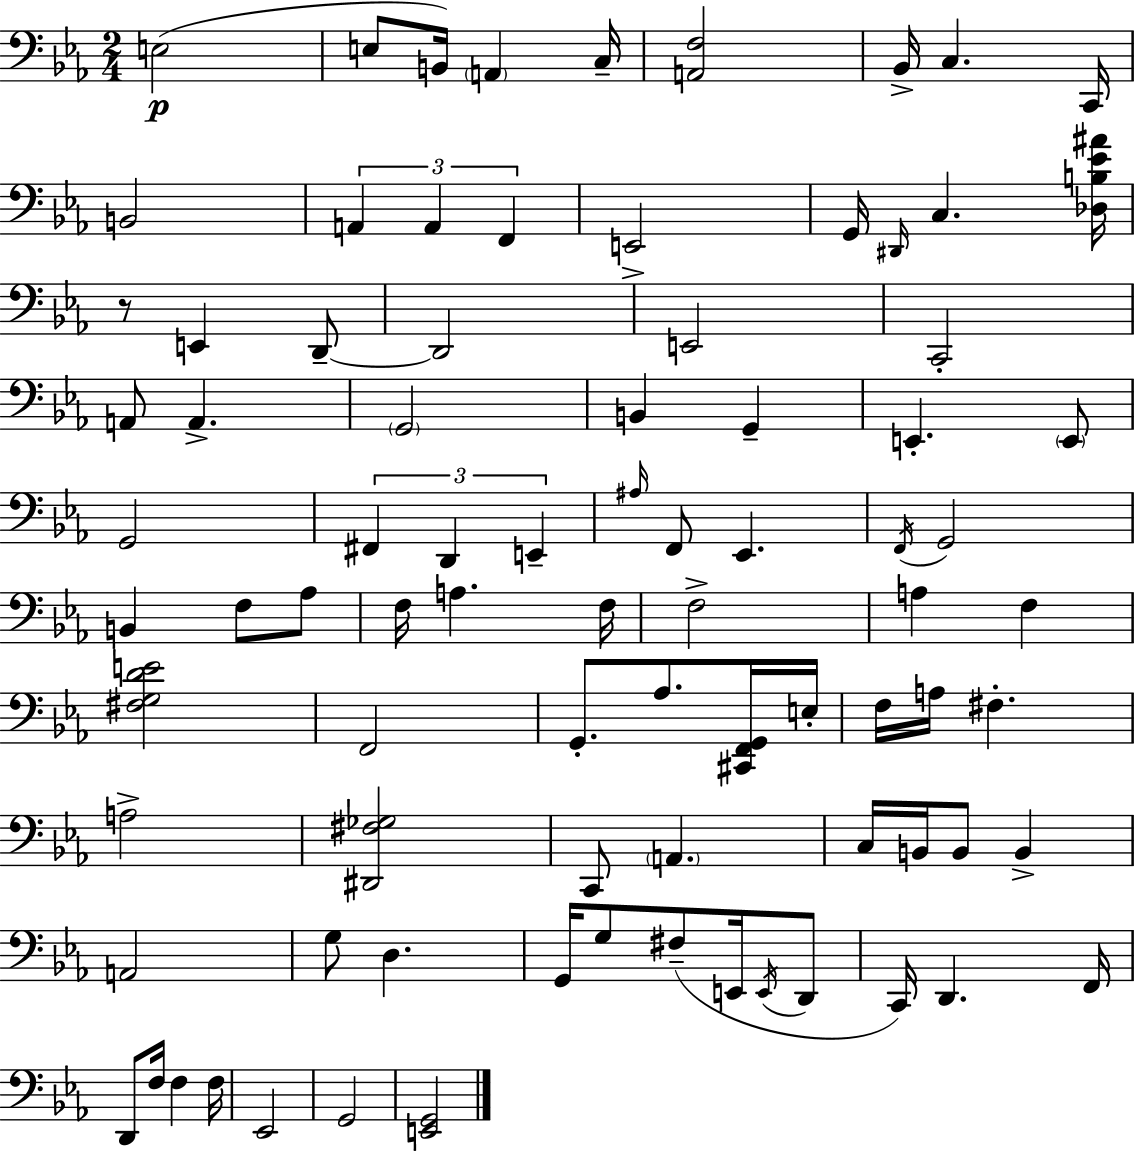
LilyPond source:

{
  \clef bass
  \numericTimeSignature
  \time 2/4
  \key ees \major
  e2(\p | e8 b,16) \parenthesize a,4 c16-- | <a, f>2 | bes,16-> c4. c,16 | \break b,2 | \tuplet 3/2 { a,4 a,4 f,4 } | e,2-> | g,16 \grace { dis,16 } c4. <des b ees' ais'>16 | \break r8 e,4 d,8--~ | d,2 | e,2 | c,2-. | \break a,8 a,4.-> | \parenthesize g,2 | b,4 g,4-- | e,4.-. \parenthesize e,8 | \break g,2 | \tuplet 3/2 { fis,4 d,4 e,4-- } | \grace { ais16 } f,8 ees,4. | \acciaccatura { f,16 } g,2 | \break b,4 f8 aes8 | f16 a4. f16 | f2-> | a4 f4 | \break <fis g d' e'>2 | f,2 | g,8.-. aes8. <cis, f, g,>16 e16-. | f16 a16 fis4.-. | \break a2-> | <dis, fis ges>2 | c,8 \parenthesize a,4. | c16 b,16 b,8 b,4-> | \break a,2 | g8 d4. | g,16 g8 fis8--( e,16 \acciaccatura { e,16 } d,8 | c,16) d,4. f,16 | \break d,8 f16 f4 f16 | ees,2 | g,2 | <e, g,>2 | \break \bar "|."
}